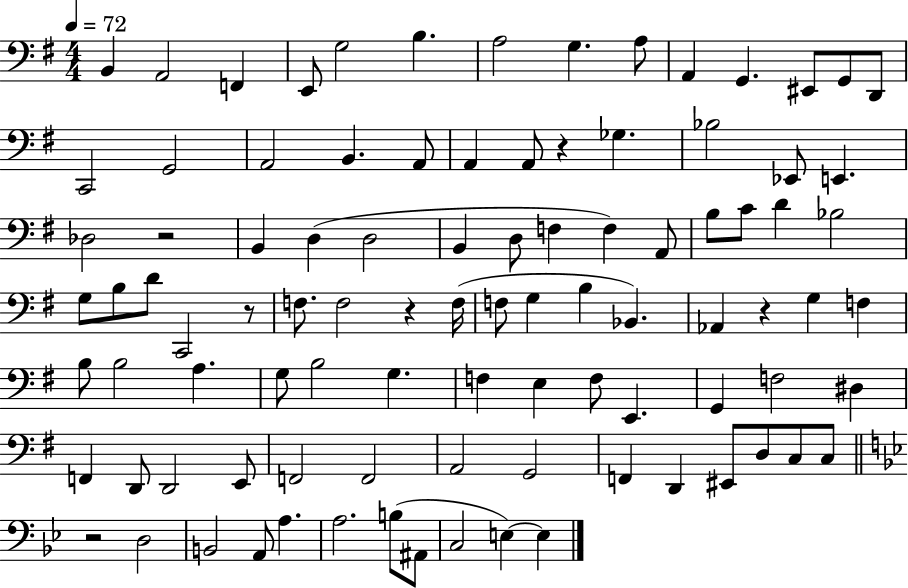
{
  \clef bass
  \numericTimeSignature
  \time 4/4
  \key g \major
  \tempo 4 = 72
  b,4 a,2 f,4 | e,8 g2 b4. | a2 g4. a8 | a,4 g,4. eis,8 g,8 d,8 | \break c,2 g,2 | a,2 b,4. a,8 | a,4 a,8 r4 ges4. | bes2 ees,8 e,4. | \break des2 r2 | b,4 d4( d2 | b,4 d8 f4 f4) a,8 | b8 c'8 d'4 bes2 | \break g8 b8 d'8 c,2 r8 | f8. f2 r4 f16( | f8 g4 b4 bes,4.) | aes,4 r4 g4 f4 | \break b8 b2 a4. | g8 b2 g4. | f4 e4 f8 e,4. | g,4 f2 dis4 | \break f,4 d,8 d,2 e,8 | f,2 f,2 | a,2 g,2 | f,4 d,4 eis,8 d8 c8 c8 | \break \bar "||" \break \key bes \major r2 d2 | b,2 a,8 a4. | a2. b8( ais,8 | c2 e4~) e4 | \break \bar "|."
}